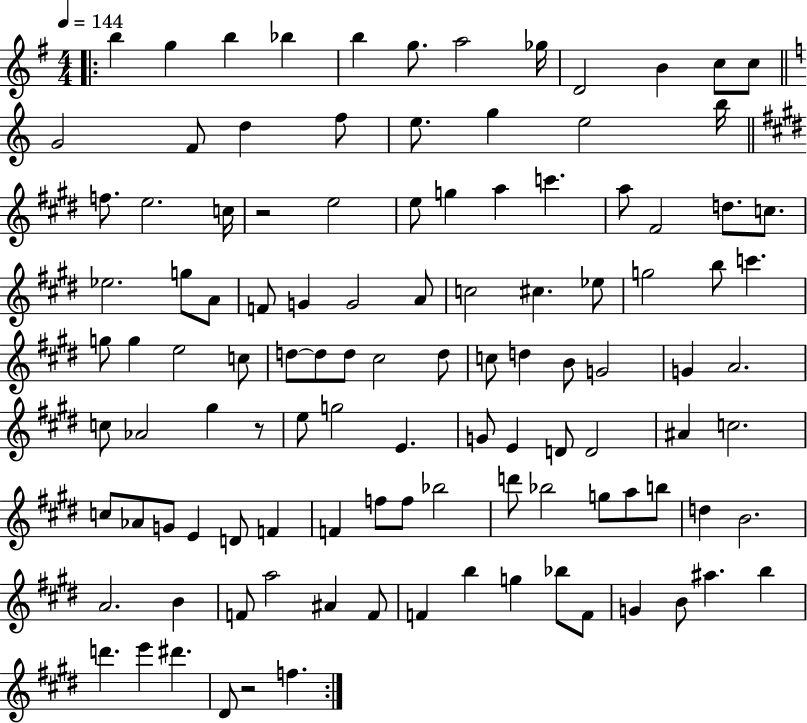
{
  \clef treble
  \numericTimeSignature
  \time 4/4
  \key g \major
  \tempo 4 = 144
  \repeat volta 2 { \bar ".|:" b''4 g''4 b''4 bes''4 | b''4 g''8. a''2 ges''16 | d'2 b'4 c''8 c''8 | \bar "||" \break \key c \major g'2 f'8 d''4 f''8 | e''8. g''4 e''2 b''16 | \bar "||" \break \key e \major f''8. e''2. c''16 | r2 e''2 | e''8 g''4 a''4 c'''4. | a''8 fis'2 d''8. c''8. | \break ees''2. g''8 a'8 | f'8 g'4 g'2 a'8 | c''2 cis''4. ees''8 | g''2 b''8 c'''4. | \break g''8 g''4 e''2 c''8 | d''8~ d''8 d''8 cis''2 d''8 | c''8 d''4 b'8 g'2 | g'4 a'2. | \break c''8 aes'2 gis''4 r8 | e''8 g''2 e'4. | g'8 e'4 d'8 d'2 | ais'4 c''2. | \break c''8 aes'8 g'8 e'4 d'8 f'4 | f'4 f''8 f''8 bes''2 | d'''8 bes''2 g''8 a''8 b''8 | d''4 b'2. | \break a'2. b'4 | f'8 a''2 ais'4 f'8 | f'4 b''4 g''4 bes''8 f'8 | g'4 b'8 ais''4. b''4 | \break d'''4. e'''4 dis'''4. | dis'8 r2 f''4. | }
}